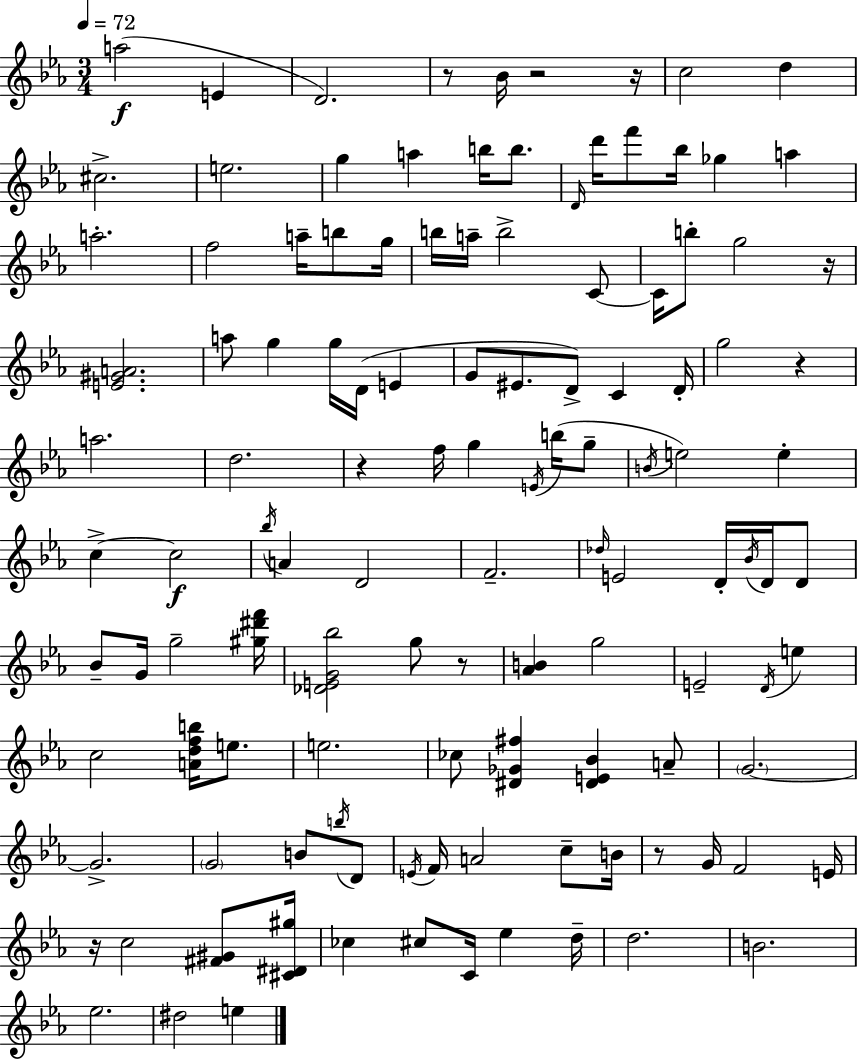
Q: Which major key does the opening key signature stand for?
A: Eb major